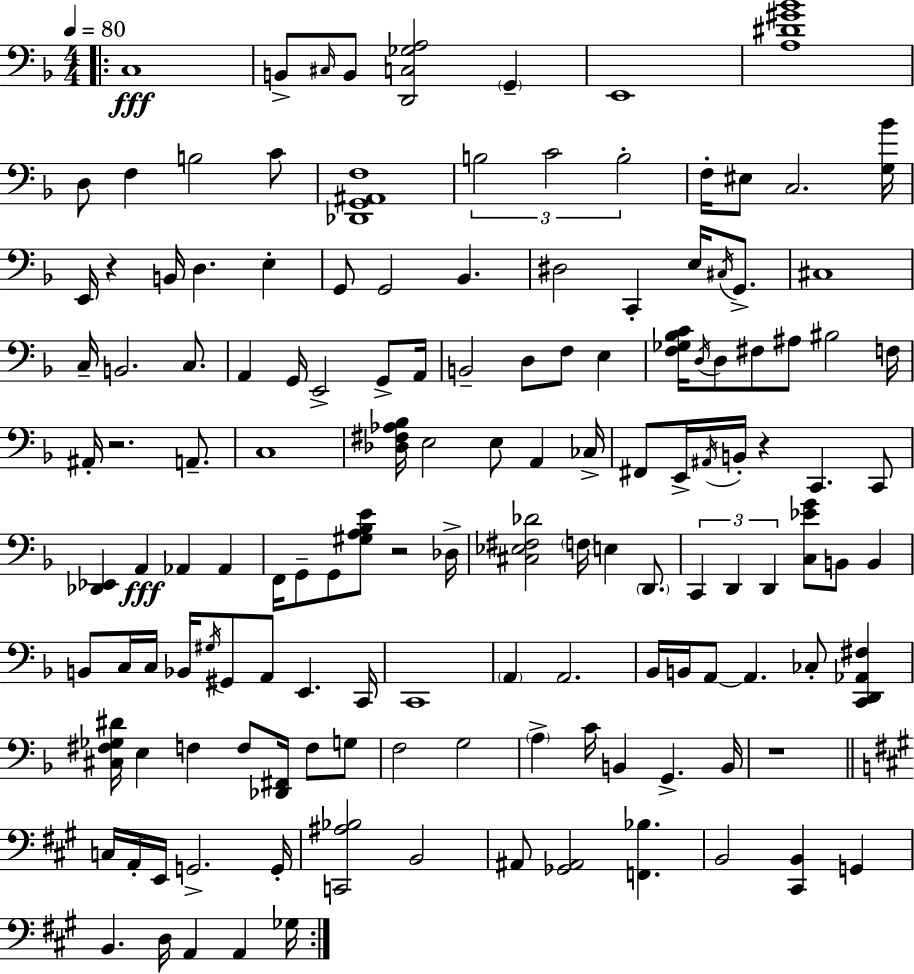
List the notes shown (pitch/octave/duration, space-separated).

C3/w B2/e {C#3/s} B2/e [D2,C3,Gb3,A3]/h G2/q E2/w [A3,D#4,G#4,Bb4]/w D3/e F3/q B3/h C4/e [Db2,G2,A#2,F3]/w 3(B3/h C4/h B3/h) F3/s E#3/e C3/h. [G3,Bb4]/s E2/s R/q B2/s D3/q. E3/q G2/e G2/h Bb2/q. D#3/h C2/q E3/s {C#3/s} G2/e. C#3/w C3/s B2/h. C3/e. A2/q G2/s E2/h G2/e A2/s B2/h D3/e F3/e E3/q [F3,Gb3,Bb3,C4]/s {D3/s} D3/e F#3/e A#3/e B#3/h F3/s A#2/s R/h. A2/e. C3/w [Db3,F#3,Ab3,Bb3]/s E3/h E3/e A2/q Cb3/s F#2/e E2/s {A#2/s} B2/s R/q C2/q. C2/e [Db2,Eb2]/q A2/q Ab2/q Ab2/q F2/s G2/e G2/e [G#3,A3,Bb3,E4]/e R/h Db3/s [C#3,Eb3,F#3,Db4]/h F3/s E3/q D2/e. 3(C2/q D2/q D2/q) [C3,Eb4,G4]/e B2/e B2/q B2/e C3/s C3/s Bb2/s {G#3/s} G#2/e A2/e E2/q. C2/s C2/w A2/q A2/h. Bb2/s B2/s A2/e A2/q. Cb3/e [C2,D2,Ab2,F#3]/q [C#3,F#3,Gb3,D#4]/s E3/q F3/q F3/e [Db2,F#2]/s F3/e G3/e F3/h G3/h A3/q C4/s B2/q G2/q. B2/s R/w C3/s A2/s E2/s G2/h. G2/s [C2,A#3,Bb3]/h B2/h A#2/e [Gb2,A#2]/h [F2,Bb3]/q. B2/h [C#2,B2]/q G2/q B2/q. D3/s A2/q A2/q Gb3/s